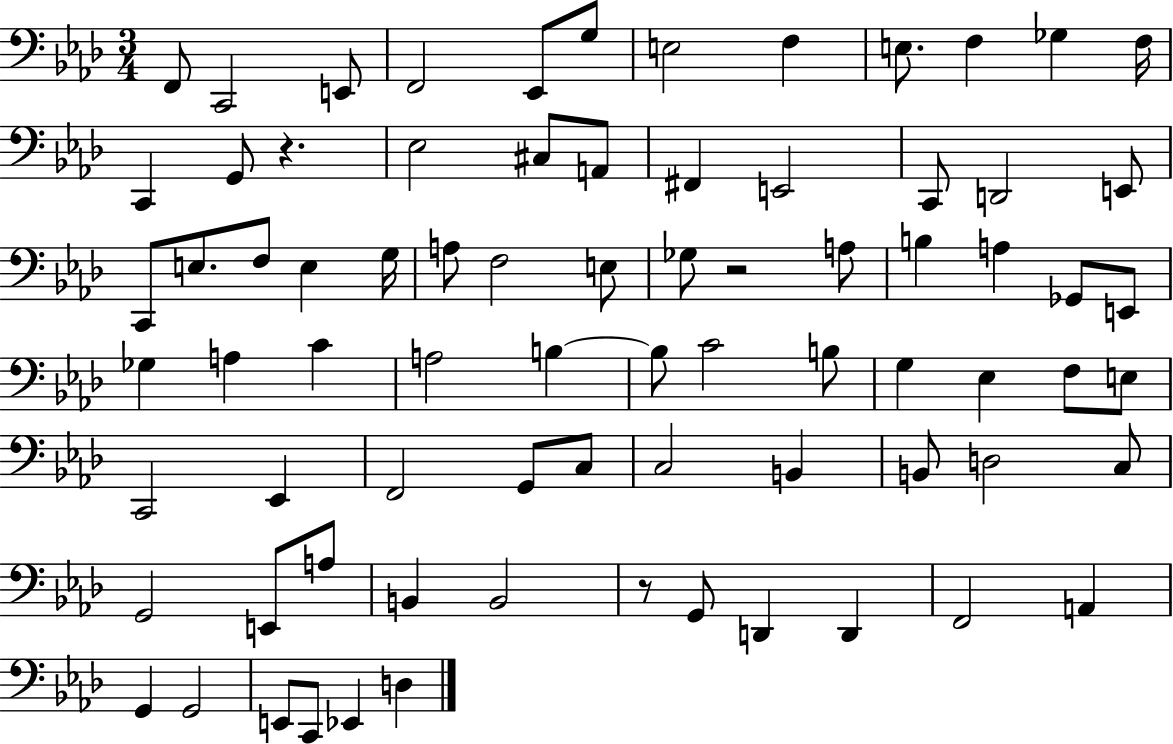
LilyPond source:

{
  \clef bass
  \numericTimeSignature
  \time 3/4
  \key aes \major
  f,8 c,2 e,8 | f,2 ees,8 g8 | e2 f4 | e8. f4 ges4 f16 | \break c,4 g,8 r4. | ees2 cis8 a,8 | fis,4 e,2 | c,8 d,2 e,8 | \break c,8 e8. f8 e4 g16 | a8 f2 e8 | ges8 r2 a8 | b4 a4 ges,8 e,8 | \break ges4 a4 c'4 | a2 b4~ | b8 c'2 b8 | g4 ees4 f8 e8 | \break c,2 ees,4 | f,2 g,8 c8 | c2 b,4 | b,8 d2 c8 | \break g,2 e,8 a8 | b,4 b,2 | r8 g,8 d,4 d,4 | f,2 a,4 | \break g,4 g,2 | e,8 c,8 ees,4 d4 | \bar "|."
}